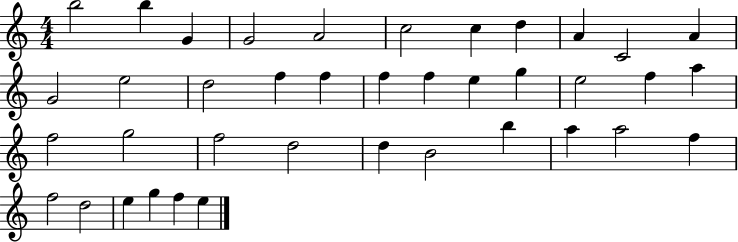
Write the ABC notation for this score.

X:1
T:
M:4/4
L:1/8
K:C
b4 b2 G2 | G4 A4 | c4 c2 d2 | A2 C4 A2 |
G4 e4 | d4 f2 f2 | f2 f2 e2 g2 | e4 f2 a2 |
f4 g4 | f4 d4 | d2 B4 b2 | a2 a4 f2 |
f4 d4 | e2 g2 f2 e2 |]